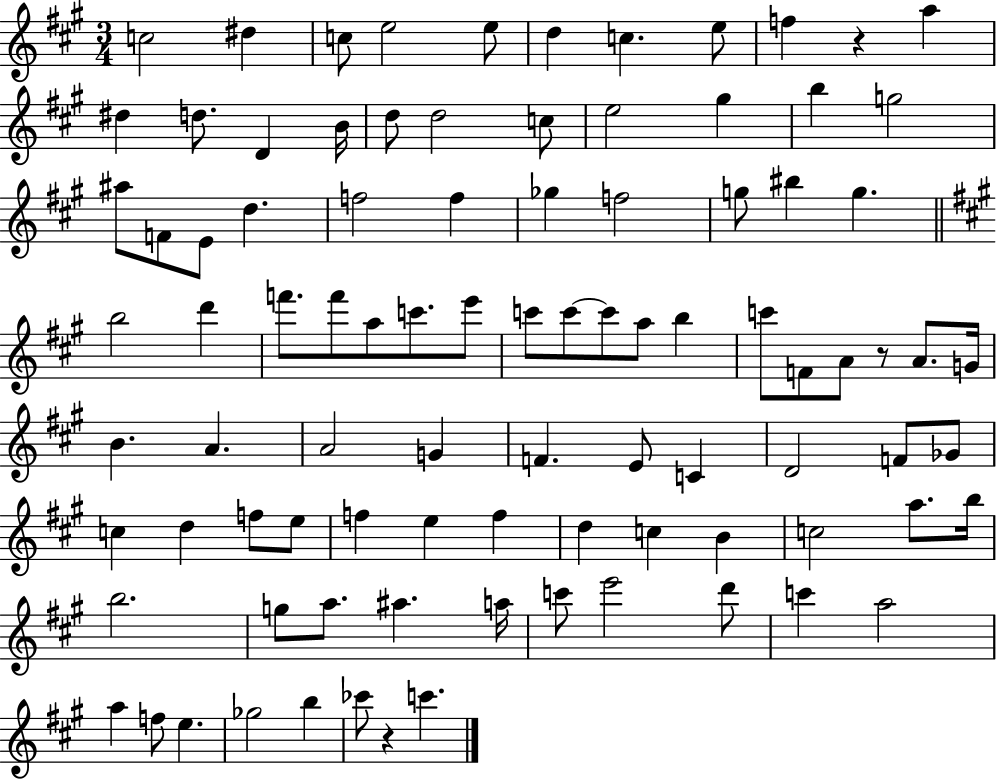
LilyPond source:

{
  \clef treble
  \numericTimeSignature
  \time 3/4
  \key a \major
  c''2 dis''4 | c''8 e''2 e''8 | d''4 c''4. e''8 | f''4 r4 a''4 | \break dis''4 d''8. d'4 b'16 | d''8 d''2 c''8 | e''2 gis''4 | b''4 g''2 | \break ais''8 f'8 e'8 d''4. | f''2 f''4 | ges''4 f''2 | g''8 bis''4 g''4. | \break \bar "||" \break \key a \major b''2 d'''4 | f'''8. f'''8 a''8 c'''8. e'''8 | c'''8 c'''8~ c'''8 a''8 b''4 | c'''8 f'8 a'8 r8 a'8. g'16 | \break b'4. a'4. | a'2 g'4 | f'4. e'8 c'4 | d'2 f'8 ges'8 | \break c''4 d''4 f''8 e''8 | f''4 e''4 f''4 | d''4 c''4 b'4 | c''2 a''8. b''16 | \break b''2. | g''8 a''8. ais''4. a''16 | c'''8 e'''2 d'''8 | c'''4 a''2 | \break a''4 f''8 e''4. | ges''2 b''4 | ces'''8 r4 c'''4. | \bar "|."
}